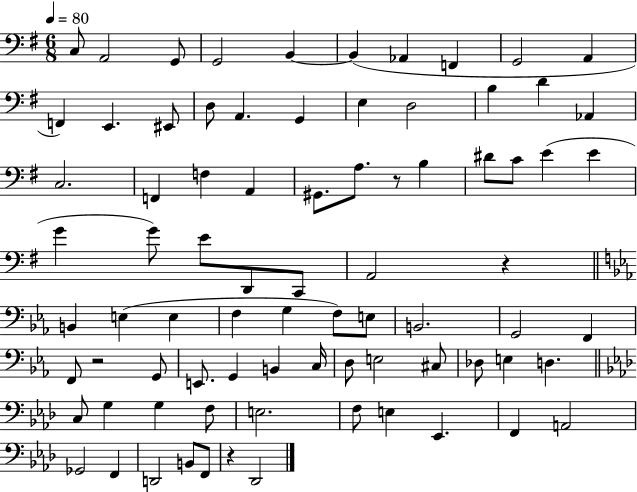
{
  \clef bass
  \numericTimeSignature
  \time 6/8
  \key g \major
  \tempo 4 = 80
  c8 a,2 g,8 | g,2 b,4~ | b,4( aes,4 f,4 | g,2 a,4 | \break f,4) e,4. eis,8 | d8 a,4. g,4 | e4 d2 | b4 d'4 aes,4 | \break c2. | f,4 f4 a,4 | gis,8. a8. r8 b4 | dis'8 c'8 e'4( e'4 | \break g'4 g'8) e'8 d,8 c,8 | a,2 r4 | \bar "||" \break \key ees \major b,4 e4( e4 | f4 g4 f8) e8 | b,2. | g,2 f,4 | \break f,8 r2 g,8 | e,8. g,4 b,4 c16 | d8 e2 cis8 | des8 e4 d4. | \break \bar "||" \break \key aes \major c8 g4 g4 f8 | e2. | f8 e4 ees,4. | f,4 a,2 | \break ges,2 f,4 | d,2 b,8 f,8 | r4 des,2 | \bar "|."
}